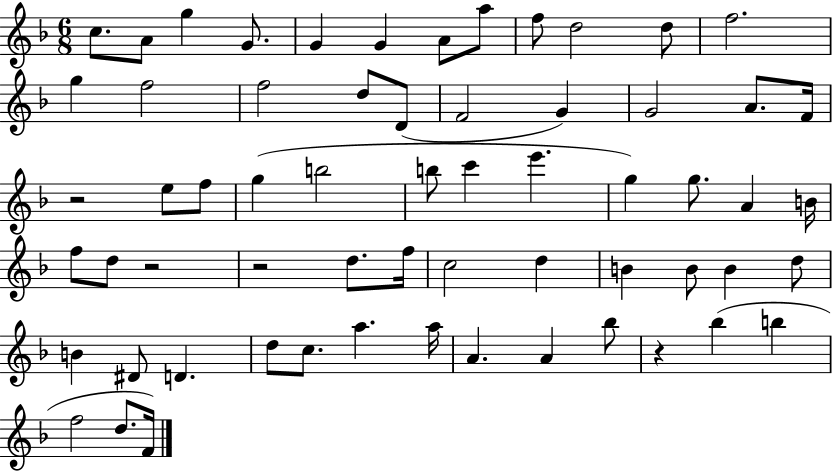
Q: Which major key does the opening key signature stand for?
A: F major